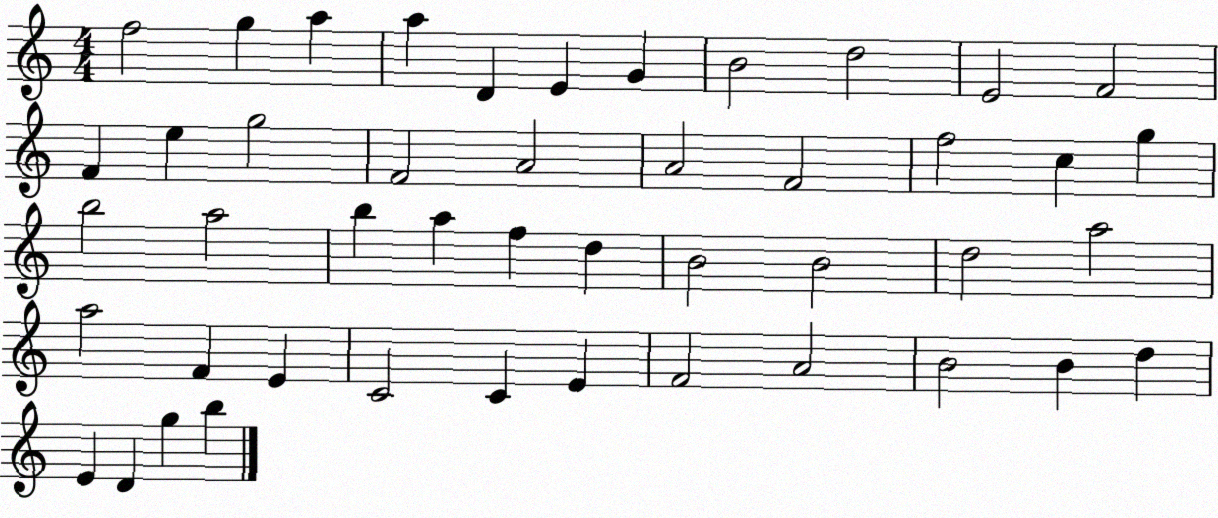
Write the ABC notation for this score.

X:1
T:
M:4/4
L:1/8
K:C
f4 g2 a2 | a2 D2 E2 G2 | B4 d4 | E4 F4 |
F2 e2 g4 | F4 A4 | A4 F4 | f4 c2 g2 |
b4 a4 | b2 a2 f2 d2 | B4 B4 | d4 a4 |
a4 F2 E2 | C4 C2 E2 | F4 A4 | B4 B2 d2 |
E2 D2 g2 b2 |]